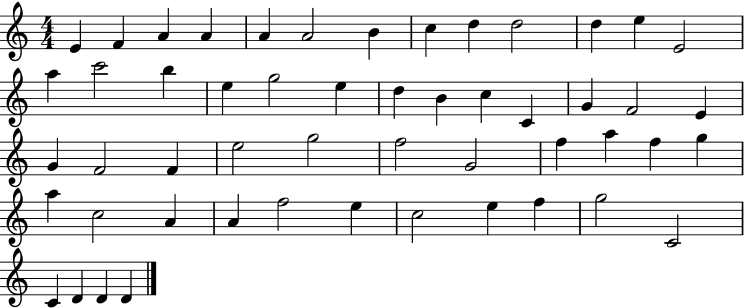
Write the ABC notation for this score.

X:1
T:
M:4/4
L:1/8
K:C
E2 F2 A2 A2 | A2 A4 B2 | c2 d2 d4 | d2 e2 E4 |
a2 c'4 b2 | e2 g4 e2 | d2 B2 c2 C2 | G2 F4 E2 |
G2 F4 F2 | e4 g4 | f4 G4 | f2 a2 f2 g2 |
a2 c4 A2 | A2 f4 e2 | c4 e2 f2 | g4 C4 |
C2 D2 D2 D2 |]